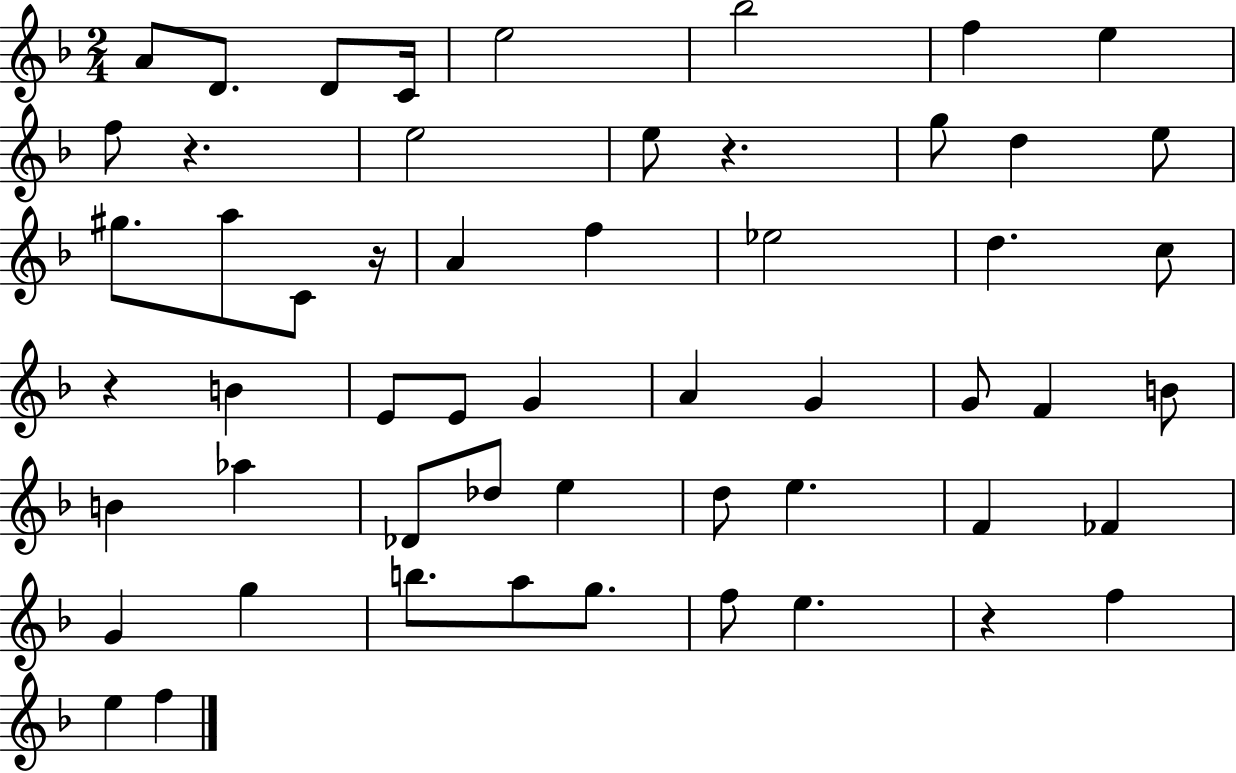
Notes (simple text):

A4/e D4/e. D4/e C4/s E5/h Bb5/h F5/q E5/q F5/e R/q. E5/h E5/e R/q. G5/e D5/q E5/e G#5/e. A5/e C4/e R/s A4/q F5/q Eb5/h D5/q. C5/e R/q B4/q E4/e E4/e G4/q A4/q G4/q G4/e F4/q B4/e B4/q Ab5/q Db4/e Db5/e E5/q D5/e E5/q. F4/q Fb4/q G4/q G5/q B5/e. A5/e G5/e. F5/e E5/q. R/q F5/q E5/q F5/q